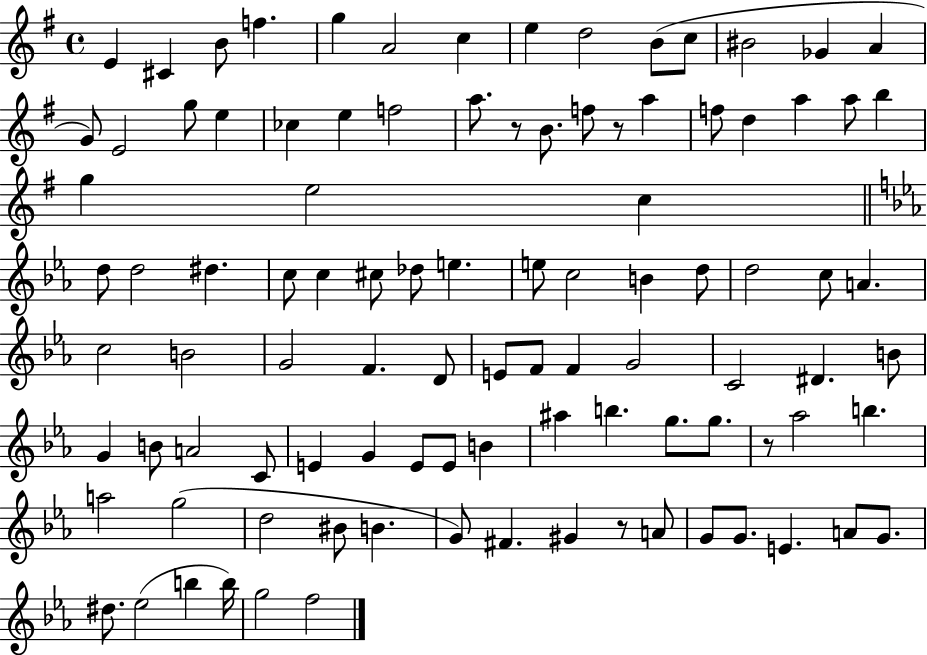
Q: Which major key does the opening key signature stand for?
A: G major